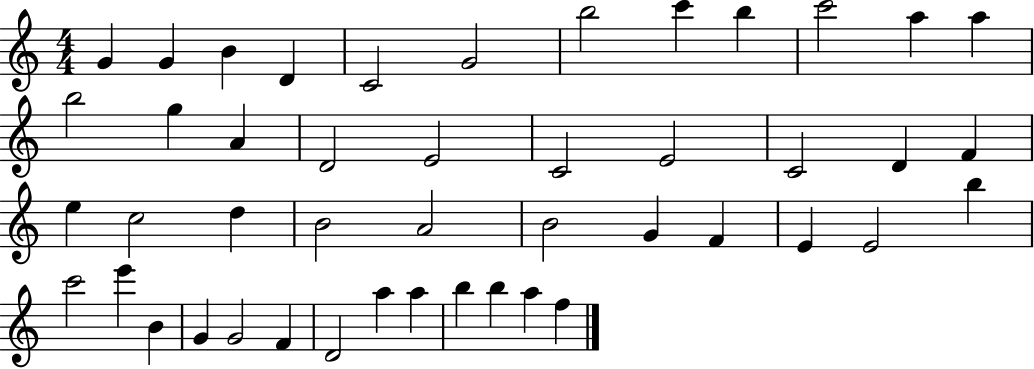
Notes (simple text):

G4/q G4/q B4/q D4/q C4/h G4/h B5/h C6/q B5/q C6/h A5/q A5/q B5/h G5/q A4/q D4/h E4/h C4/h E4/h C4/h D4/q F4/q E5/q C5/h D5/q B4/h A4/h B4/h G4/q F4/q E4/q E4/h B5/q C6/h E6/q B4/q G4/q G4/h F4/q D4/h A5/q A5/q B5/q B5/q A5/q F5/q